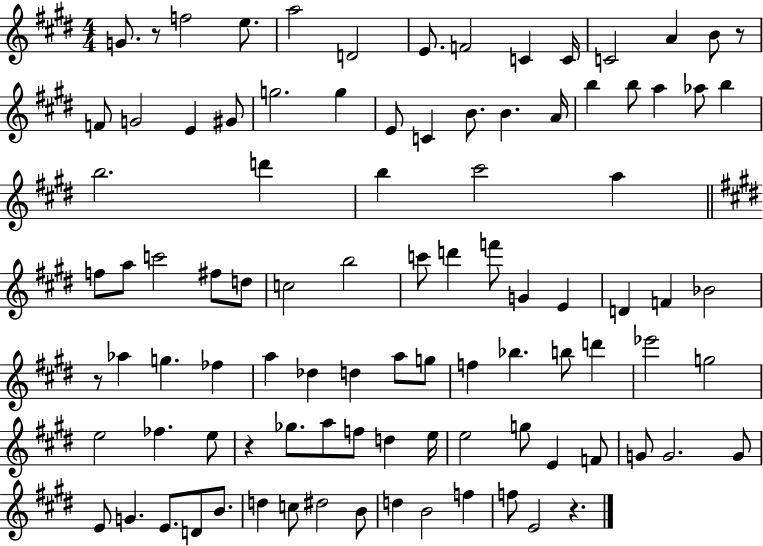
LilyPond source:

{
  \clef treble
  \numericTimeSignature
  \time 4/4
  \key e \major
  g'8. r8 f''2 e''8. | a''2 d'2 | e'8. f'2 c'4 c'16 | c'2 a'4 b'8 r8 | \break f'8 g'2 e'4 gis'8 | g''2. g''4 | e'8 c'4 b'8. b'4. a'16 | b''4 b''8 a''4 aes''8 b''4 | \break b''2. d'''4 | b''4 cis'''2 a''4 | \bar "||" \break \key e \major f''8 a''8 c'''2 fis''8 d''8 | c''2 b''2 | c'''8 d'''4 f'''8 g'4 e'4 | d'4 f'4 bes'2 | \break r8 aes''4 g''4. fes''4 | a''4 des''4 d''4 a''8 g''8 | f''4 bes''4. b''8 d'''4 | ees'''2 g''2 | \break e''2 fes''4. e''8 | r4 ges''8. a''8 f''8 d''4 e''16 | e''2 g''8 e'4 f'8 | g'8 g'2. g'8 | \break e'8 g'4. e'8. d'8 b'8. | d''4 c''8 dis''2 b'8 | d''4 b'2 f''4 | f''8 e'2 r4. | \break \bar "|."
}